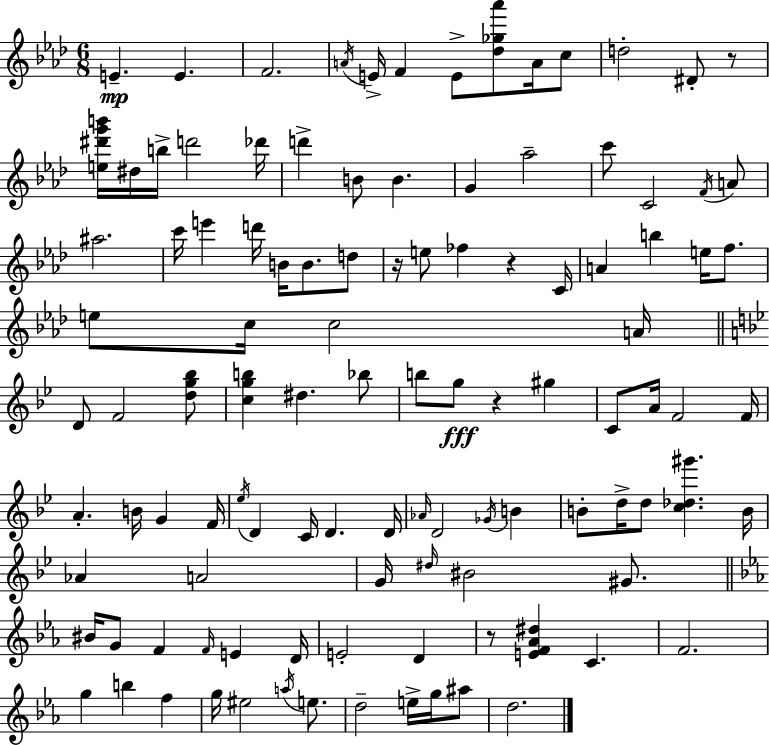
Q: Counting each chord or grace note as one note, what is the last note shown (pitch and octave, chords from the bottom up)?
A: D5